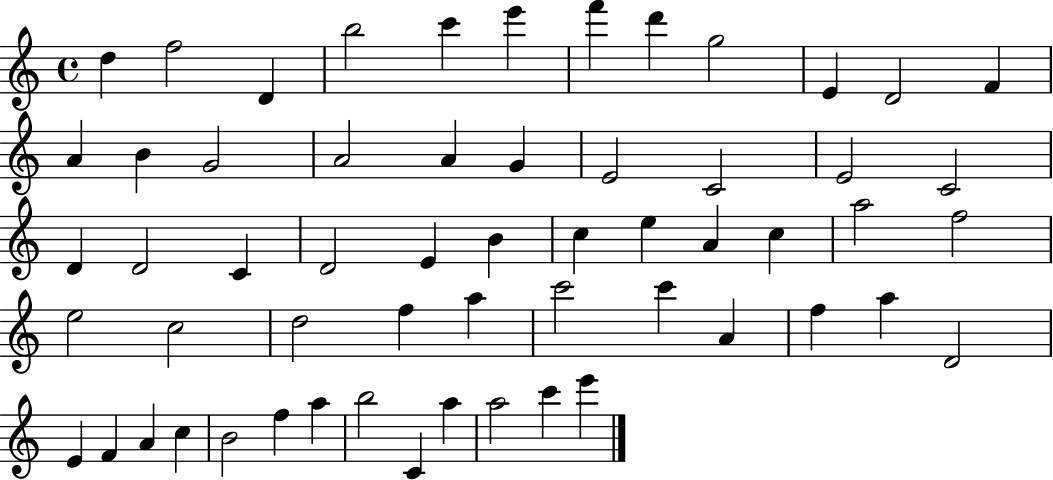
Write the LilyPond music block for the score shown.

{
  \clef treble
  \time 4/4
  \defaultTimeSignature
  \key c \major
  d''4 f''2 d'4 | b''2 c'''4 e'''4 | f'''4 d'''4 g''2 | e'4 d'2 f'4 | \break a'4 b'4 g'2 | a'2 a'4 g'4 | e'2 c'2 | e'2 c'2 | \break d'4 d'2 c'4 | d'2 e'4 b'4 | c''4 e''4 a'4 c''4 | a''2 f''2 | \break e''2 c''2 | d''2 f''4 a''4 | c'''2 c'''4 a'4 | f''4 a''4 d'2 | \break e'4 f'4 a'4 c''4 | b'2 f''4 a''4 | b''2 c'4 a''4 | a''2 c'''4 e'''4 | \break \bar "|."
}